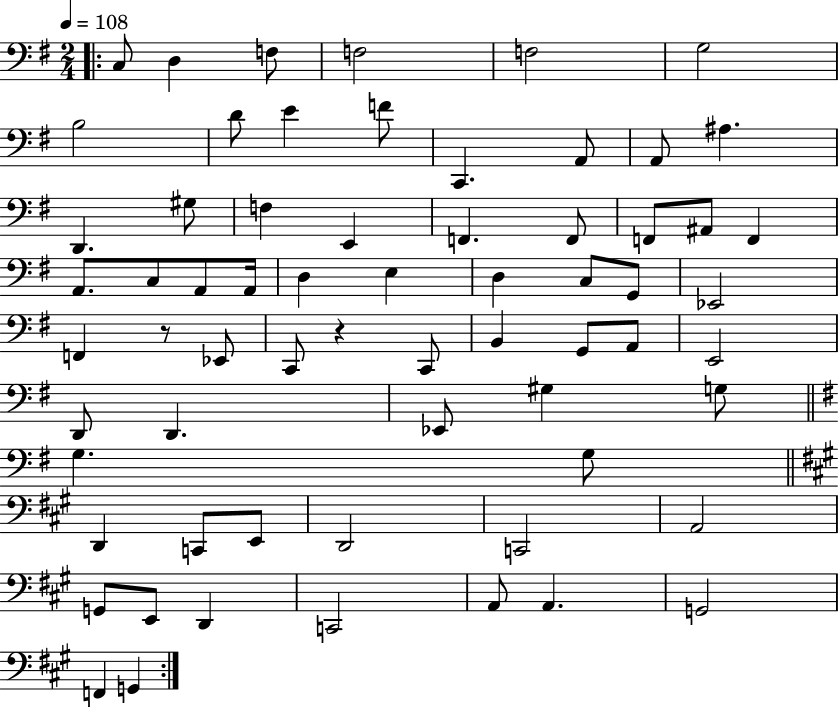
C3/e D3/q F3/e F3/h F3/h G3/h B3/h D4/e E4/q F4/e C2/q. A2/e A2/e A#3/q. D2/q. G#3/e F3/q E2/q F2/q. F2/e F2/e A#2/e F2/q A2/e. C3/e A2/e A2/s D3/q E3/q D3/q C3/e G2/e Eb2/h F2/q R/e Eb2/e C2/e R/q C2/e B2/q G2/e A2/e E2/h D2/e D2/q. Eb2/e G#3/q G3/e G3/q. G3/e D2/q C2/e E2/e D2/h C2/h A2/h G2/e E2/e D2/q C2/h A2/e A2/q. G2/h F2/q G2/q